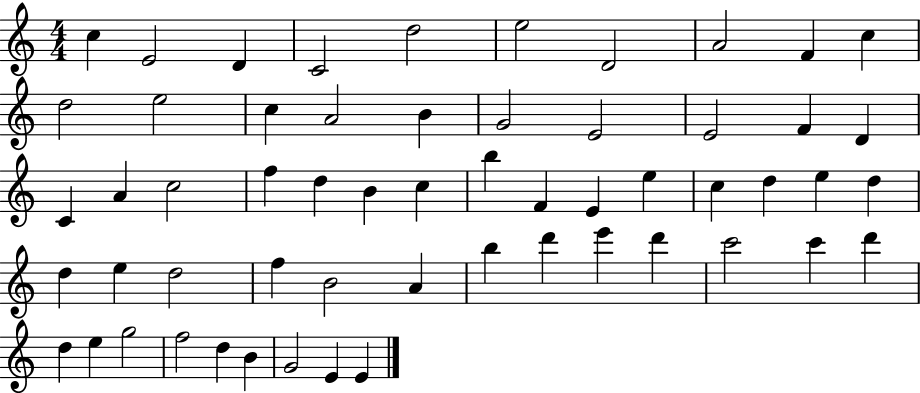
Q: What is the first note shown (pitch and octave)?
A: C5